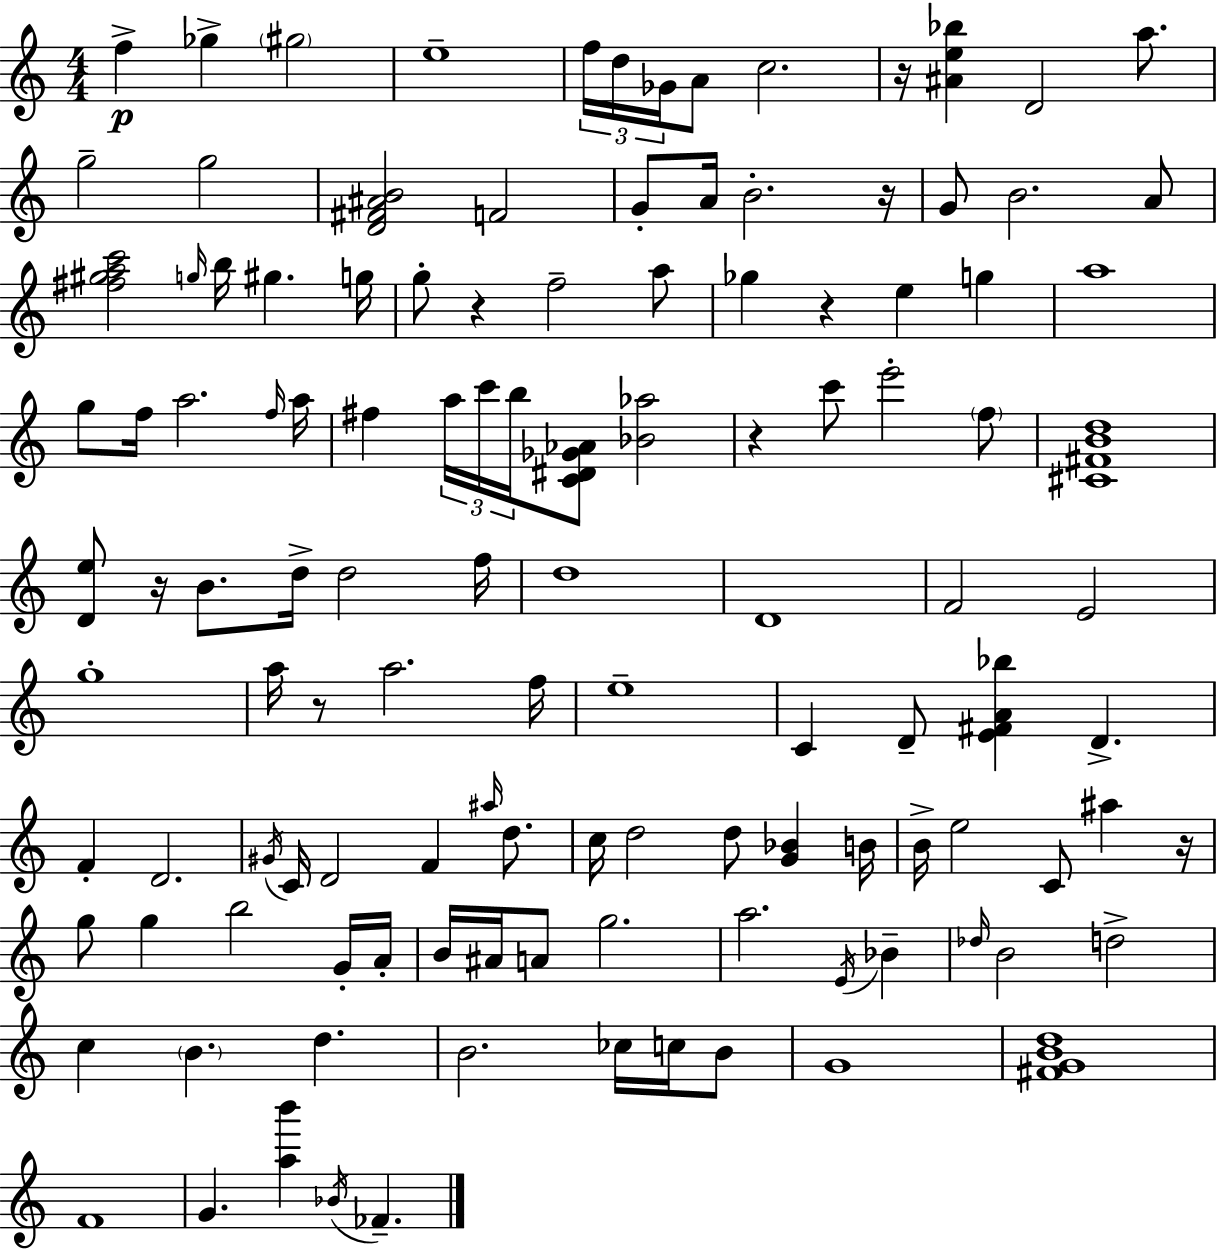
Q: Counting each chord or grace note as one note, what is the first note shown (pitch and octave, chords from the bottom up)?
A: F5